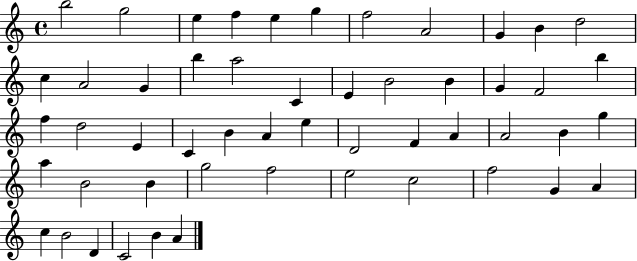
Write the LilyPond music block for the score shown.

{
  \clef treble
  \time 4/4
  \defaultTimeSignature
  \key c \major
  b''2 g''2 | e''4 f''4 e''4 g''4 | f''2 a'2 | g'4 b'4 d''2 | \break c''4 a'2 g'4 | b''4 a''2 c'4 | e'4 b'2 b'4 | g'4 f'2 b''4 | \break f''4 d''2 e'4 | c'4 b'4 a'4 e''4 | d'2 f'4 a'4 | a'2 b'4 g''4 | \break a''4 b'2 b'4 | g''2 f''2 | e''2 c''2 | f''2 g'4 a'4 | \break c''4 b'2 d'4 | c'2 b'4 a'4 | \bar "|."
}